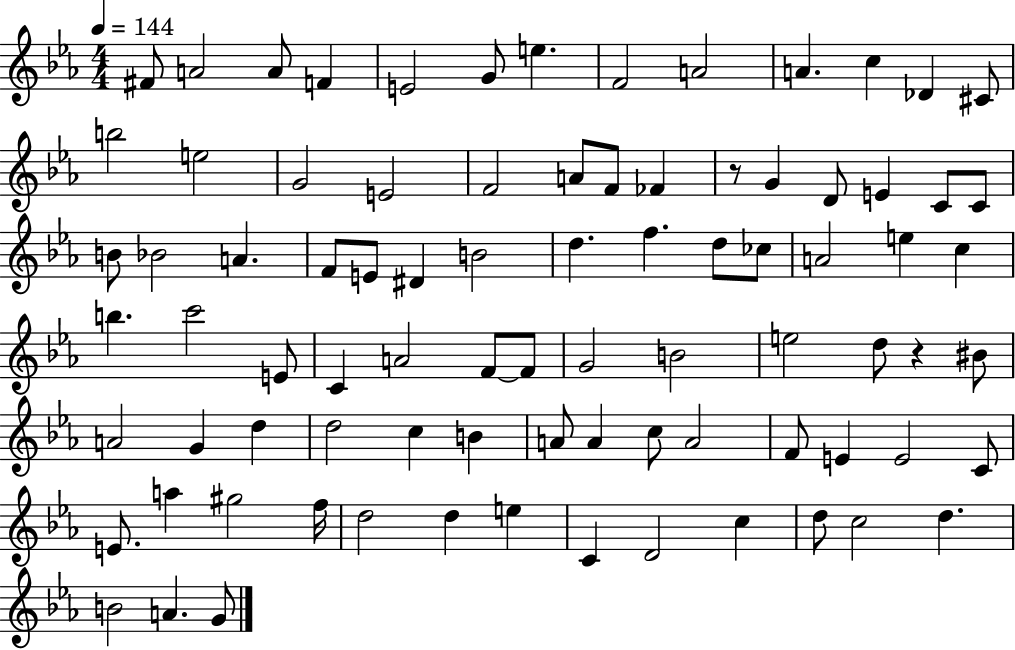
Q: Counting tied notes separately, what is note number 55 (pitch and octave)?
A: D5